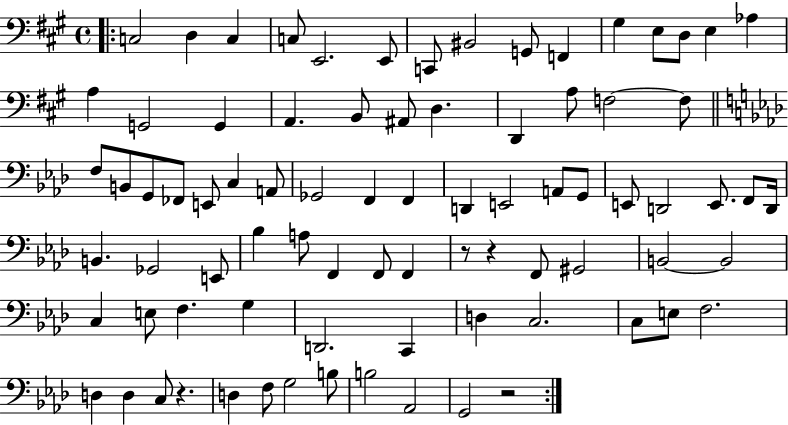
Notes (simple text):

C3/h D3/q C3/q C3/e E2/h. E2/e C2/e B#2/h G2/e F2/q G#3/q E3/e D3/e E3/q Ab3/q A3/q G2/h G2/q A2/q. B2/e A#2/e D3/q. D2/q A3/e F3/h F3/e F3/e B2/e G2/e Fb2/e E2/e C3/q A2/e Gb2/h F2/q F2/q D2/q E2/h A2/e G2/e E2/e D2/h E2/e. F2/e D2/s B2/q. Gb2/h E2/e Bb3/q A3/e F2/q F2/e F2/q R/e R/q F2/e G#2/h B2/h B2/h C3/q E3/e F3/q. G3/q D2/h. C2/q D3/q C3/h. C3/e E3/e F3/h. D3/q D3/q C3/e R/q. D3/q F3/e G3/h B3/e B3/h Ab2/h G2/h R/h